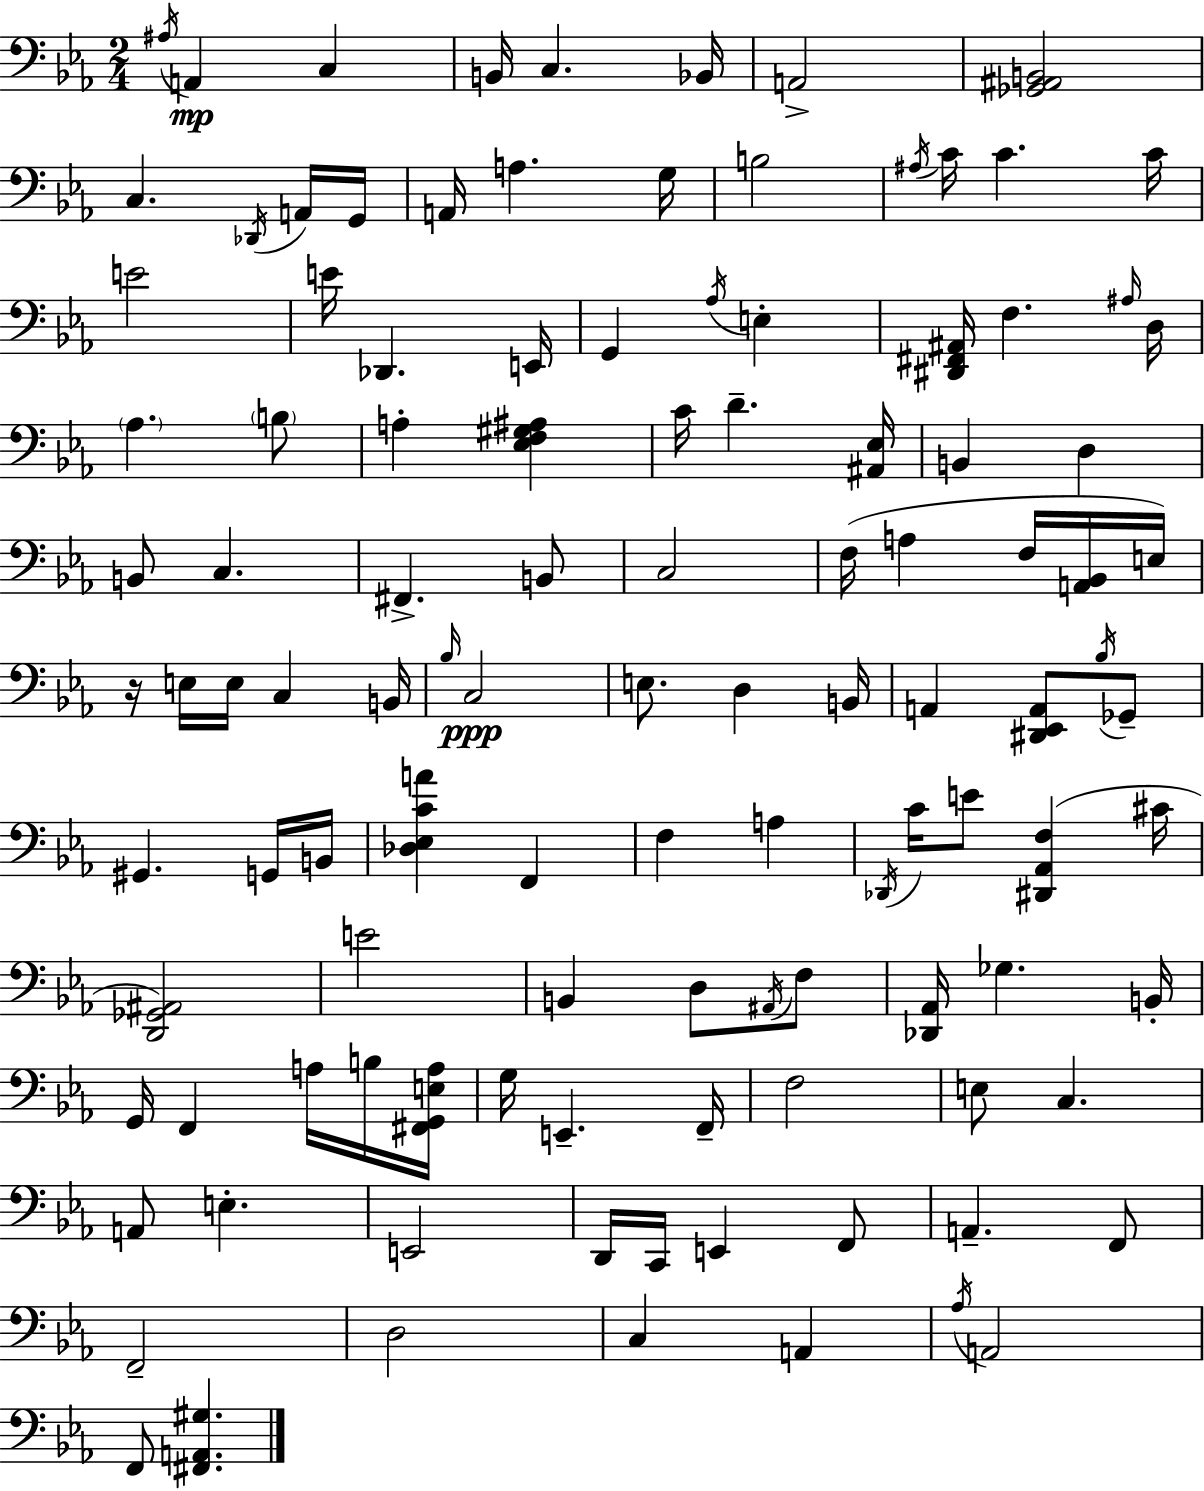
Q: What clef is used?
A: bass